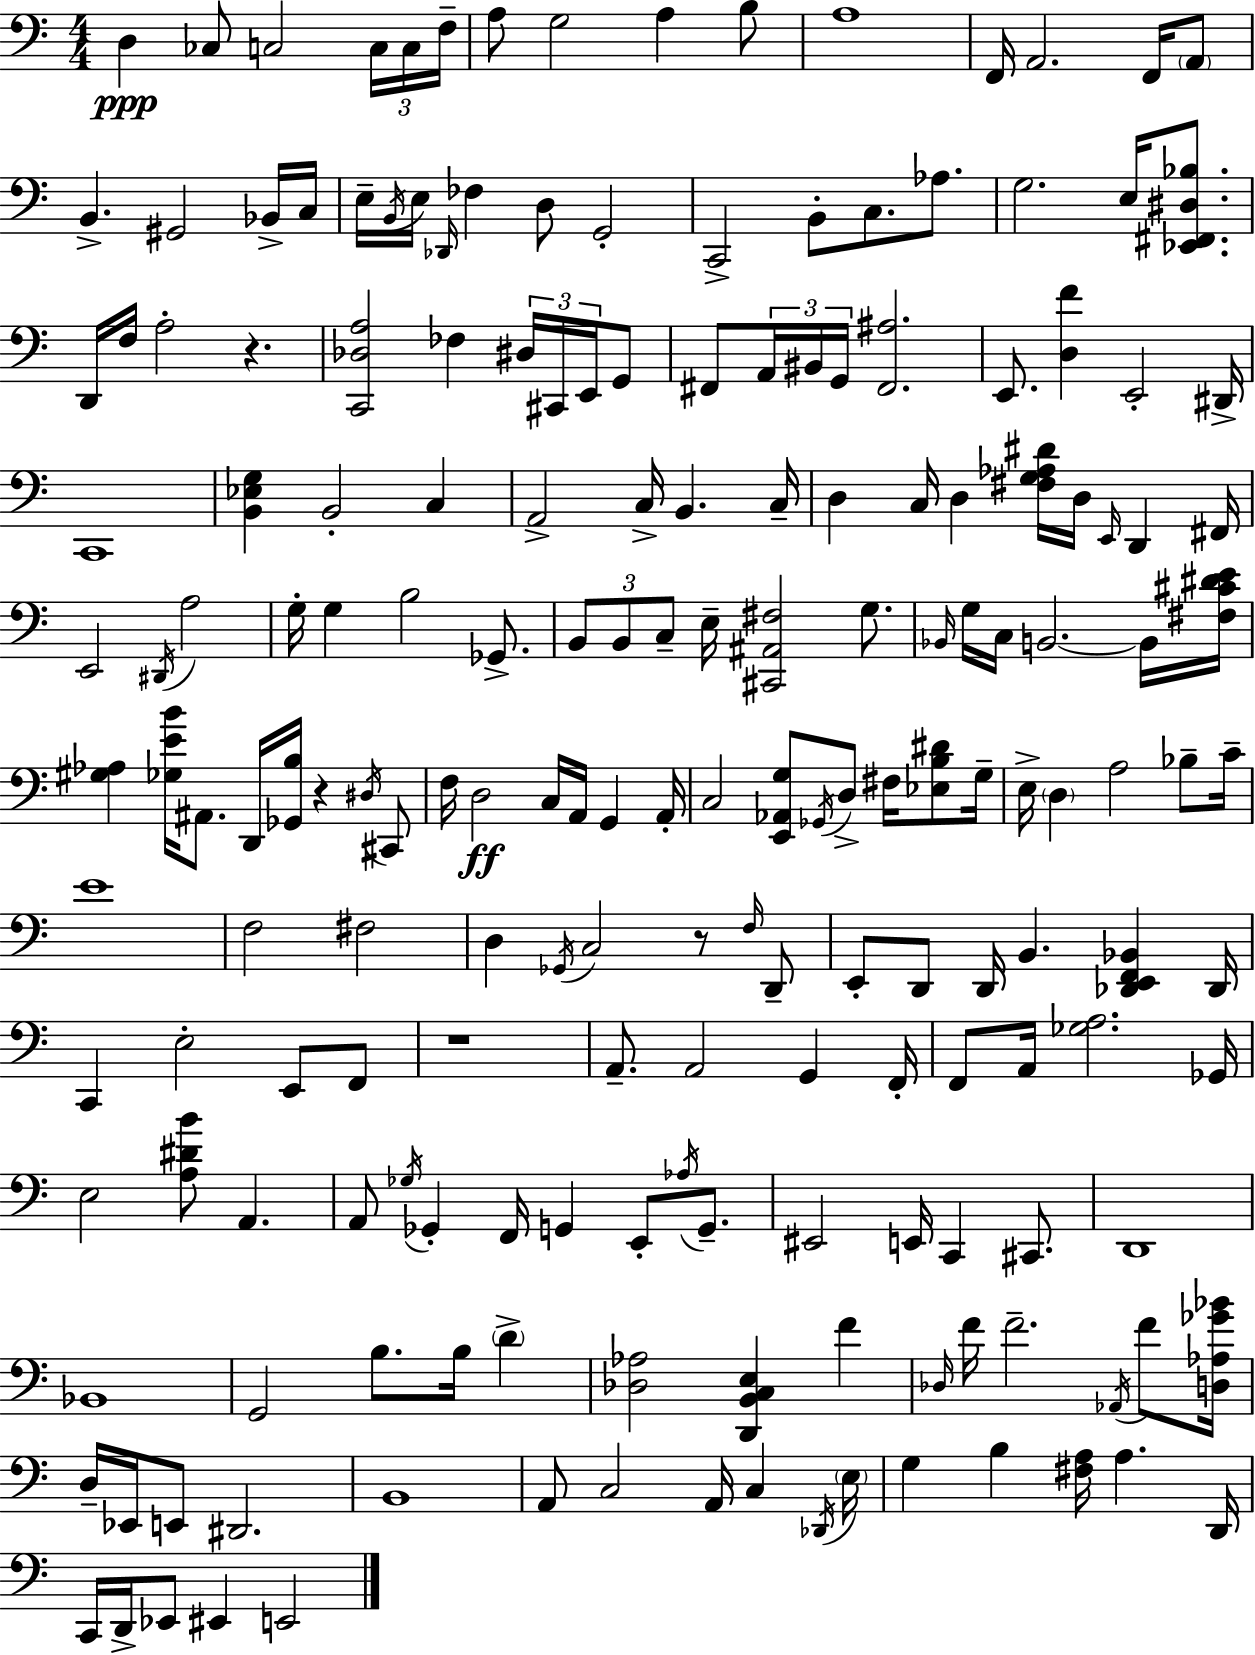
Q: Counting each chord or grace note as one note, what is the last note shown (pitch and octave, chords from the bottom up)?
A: E2